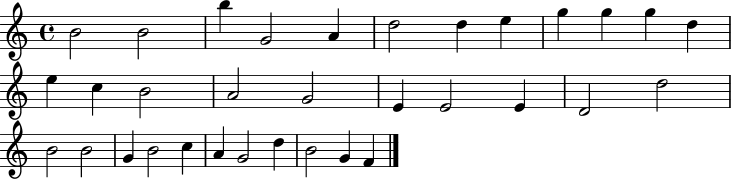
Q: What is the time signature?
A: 4/4